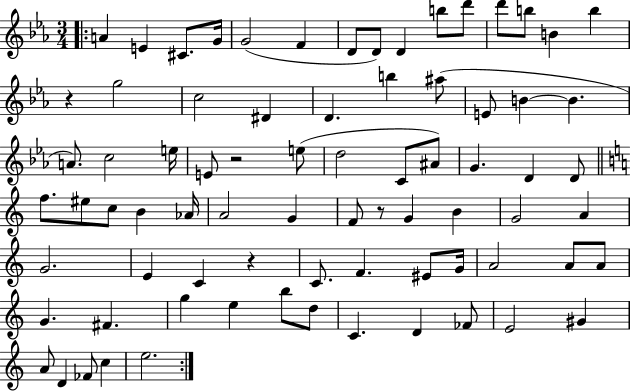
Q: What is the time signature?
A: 3/4